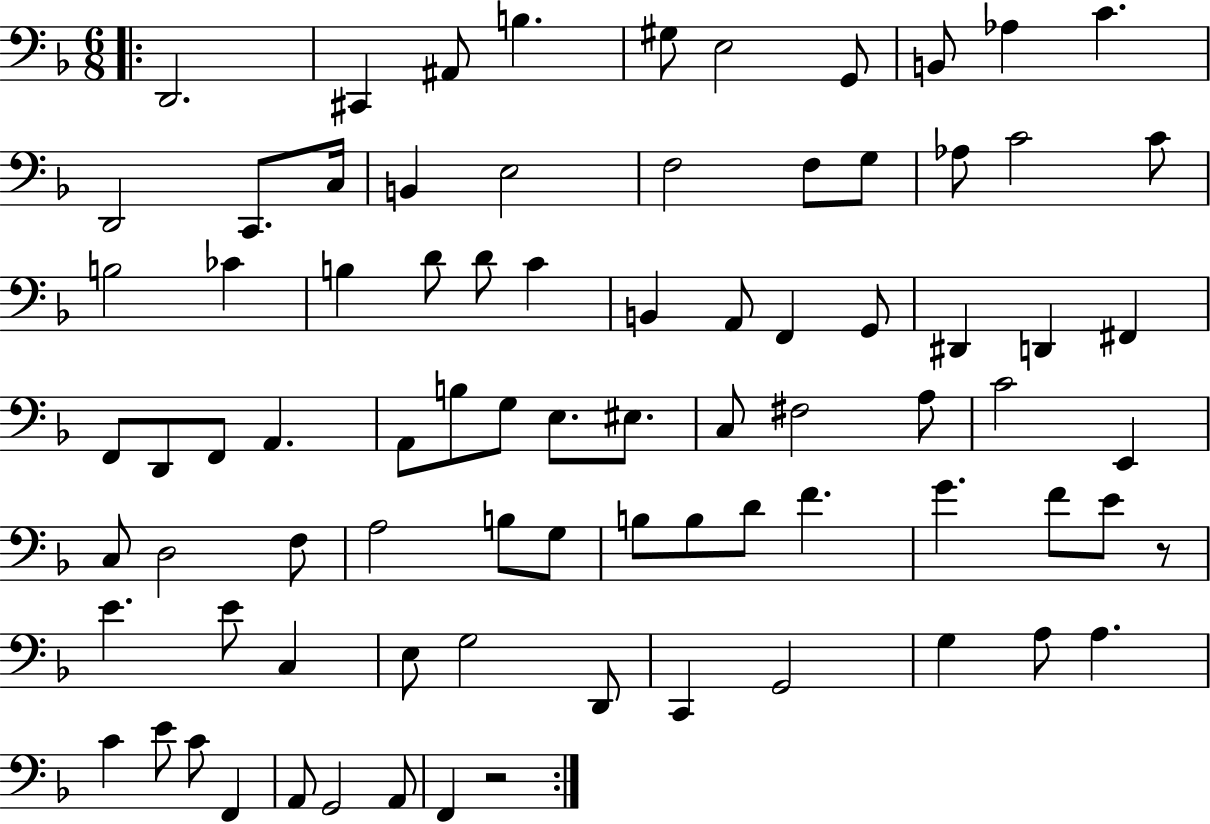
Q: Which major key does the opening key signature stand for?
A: F major